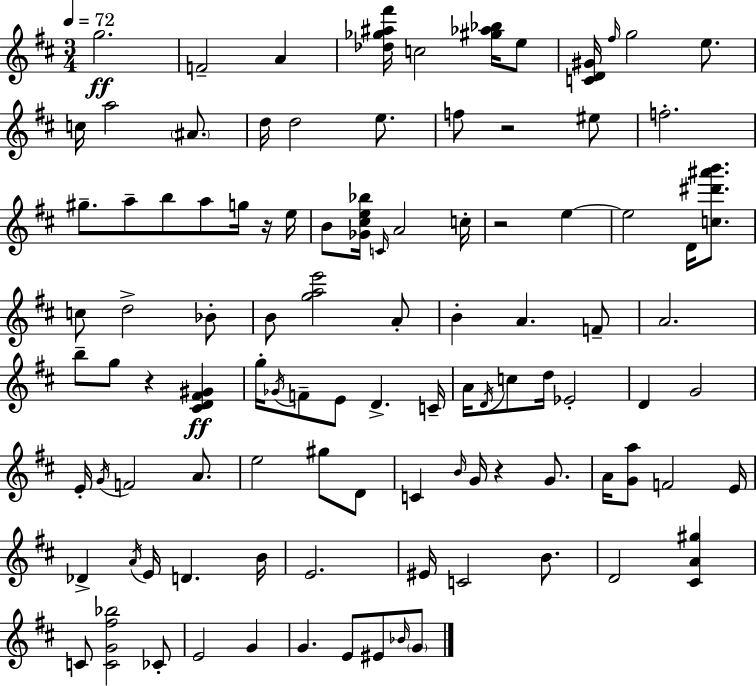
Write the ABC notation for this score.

X:1
T:
M:3/4
L:1/8
Q:1/4=72
K:D
!ff!g6 | !tenuto!=F4 A2 | [_d_g^af']/2 =c4 [^g_a_b]/2 e | [=CD^G]/2 {f/2} =g4 e3/2 |
=c/2 a4 ^A3/2 | d/2 d4 e3/2 | =f z4 ^e | .=f6 |
!tenuto!^g3/2 !tenuto!a b a =g/2 z/2 e/2 | B [_Gce_b]/2 {=C/2} A4 .=c/2 | z4 e2- | e4 D/2 [=c^d'^a'b']3/2 |
=c !accent!d4 ._B | B [gae']4 .A | .B2 A3 !tenuto!=F | A6 |
!tenuto!b g z2 !ff![CDF^G]2 | .g/2 {/_G/2} !tenuto!=F E !accent!D3 !tenuto!=C/2 | A/2 {/D/2} =c d/2 ._E4 | D2 G4 |
.E/2 {/G/2} =F4 A3/2 | e4 ^g D | =C2 {B/2} G/2 z2 G3/2 | A/2 [Ga] =F4 E/2 |
!accent!_D2 {/A/2} E/2 =D3 B/2 | E6 | ^E/2 =C4 B3/2 | D4 [CA^g]2 |
=C [=CGf_b]4 ._C | E4 G2 | G3 E ^E {_B/2} G |]